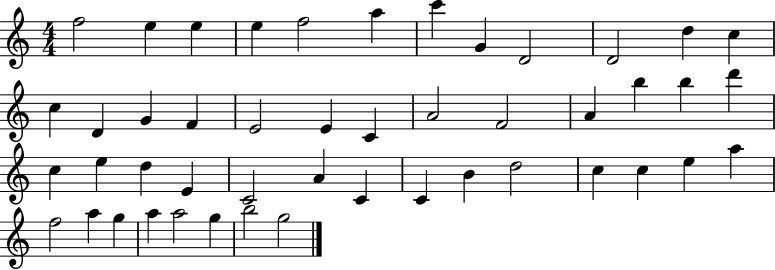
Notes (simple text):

F5/h E5/q E5/q E5/q F5/h A5/q C6/q G4/q D4/h D4/h D5/q C5/q C5/q D4/q G4/q F4/q E4/h E4/q C4/q A4/h F4/h A4/q B5/q B5/q D6/q C5/q E5/q D5/q E4/q C4/h A4/q C4/q C4/q B4/q D5/h C5/q C5/q E5/q A5/q F5/h A5/q G5/q A5/q A5/h G5/q B5/h G5/h